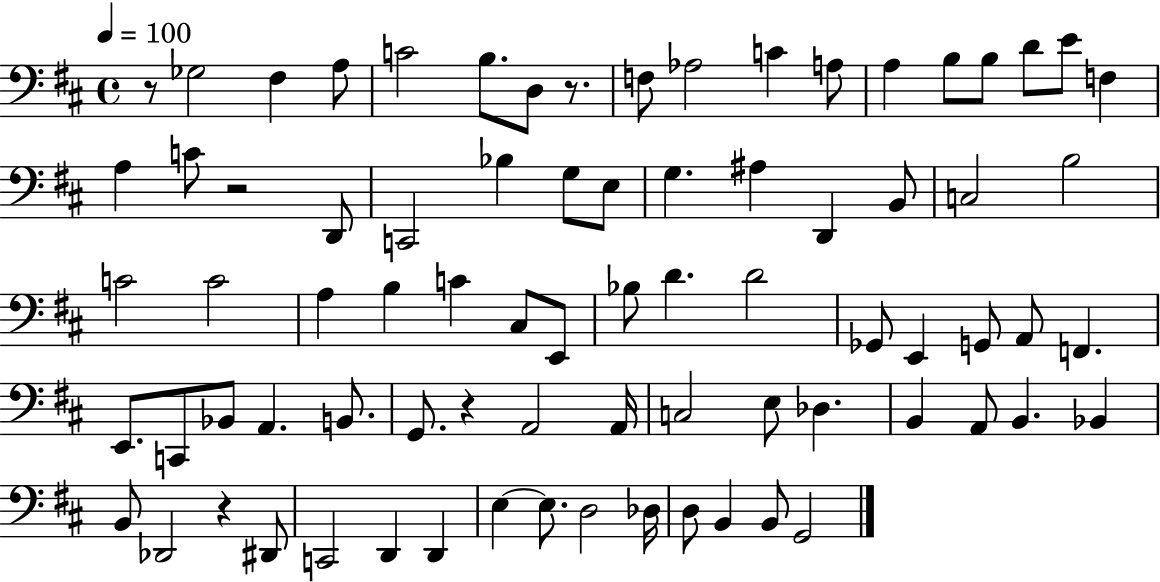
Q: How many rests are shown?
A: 5